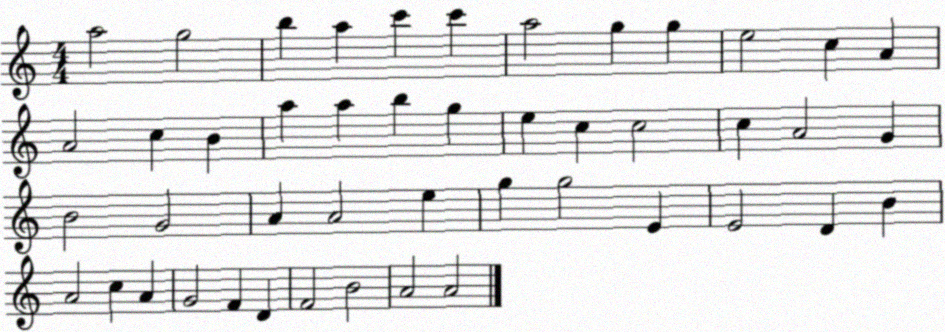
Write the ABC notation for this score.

X:1
T:
M:4/4
L:1/8
K:C
a4 g4 | b2 a2 c'2 c'2 | a4 g2 g2 | e4 c2 A2 |
A4 c2 B2 | a2 a2 b2 g2 | e2 c2 c4 | c2 A4 G2 |
B4 G4 | A2 A4 e2 | g2 g4 E2 | E4 D2 B2 |
A4 c2 A2 | G4 F2 D2 | F4 B4 | A4 A4 |]